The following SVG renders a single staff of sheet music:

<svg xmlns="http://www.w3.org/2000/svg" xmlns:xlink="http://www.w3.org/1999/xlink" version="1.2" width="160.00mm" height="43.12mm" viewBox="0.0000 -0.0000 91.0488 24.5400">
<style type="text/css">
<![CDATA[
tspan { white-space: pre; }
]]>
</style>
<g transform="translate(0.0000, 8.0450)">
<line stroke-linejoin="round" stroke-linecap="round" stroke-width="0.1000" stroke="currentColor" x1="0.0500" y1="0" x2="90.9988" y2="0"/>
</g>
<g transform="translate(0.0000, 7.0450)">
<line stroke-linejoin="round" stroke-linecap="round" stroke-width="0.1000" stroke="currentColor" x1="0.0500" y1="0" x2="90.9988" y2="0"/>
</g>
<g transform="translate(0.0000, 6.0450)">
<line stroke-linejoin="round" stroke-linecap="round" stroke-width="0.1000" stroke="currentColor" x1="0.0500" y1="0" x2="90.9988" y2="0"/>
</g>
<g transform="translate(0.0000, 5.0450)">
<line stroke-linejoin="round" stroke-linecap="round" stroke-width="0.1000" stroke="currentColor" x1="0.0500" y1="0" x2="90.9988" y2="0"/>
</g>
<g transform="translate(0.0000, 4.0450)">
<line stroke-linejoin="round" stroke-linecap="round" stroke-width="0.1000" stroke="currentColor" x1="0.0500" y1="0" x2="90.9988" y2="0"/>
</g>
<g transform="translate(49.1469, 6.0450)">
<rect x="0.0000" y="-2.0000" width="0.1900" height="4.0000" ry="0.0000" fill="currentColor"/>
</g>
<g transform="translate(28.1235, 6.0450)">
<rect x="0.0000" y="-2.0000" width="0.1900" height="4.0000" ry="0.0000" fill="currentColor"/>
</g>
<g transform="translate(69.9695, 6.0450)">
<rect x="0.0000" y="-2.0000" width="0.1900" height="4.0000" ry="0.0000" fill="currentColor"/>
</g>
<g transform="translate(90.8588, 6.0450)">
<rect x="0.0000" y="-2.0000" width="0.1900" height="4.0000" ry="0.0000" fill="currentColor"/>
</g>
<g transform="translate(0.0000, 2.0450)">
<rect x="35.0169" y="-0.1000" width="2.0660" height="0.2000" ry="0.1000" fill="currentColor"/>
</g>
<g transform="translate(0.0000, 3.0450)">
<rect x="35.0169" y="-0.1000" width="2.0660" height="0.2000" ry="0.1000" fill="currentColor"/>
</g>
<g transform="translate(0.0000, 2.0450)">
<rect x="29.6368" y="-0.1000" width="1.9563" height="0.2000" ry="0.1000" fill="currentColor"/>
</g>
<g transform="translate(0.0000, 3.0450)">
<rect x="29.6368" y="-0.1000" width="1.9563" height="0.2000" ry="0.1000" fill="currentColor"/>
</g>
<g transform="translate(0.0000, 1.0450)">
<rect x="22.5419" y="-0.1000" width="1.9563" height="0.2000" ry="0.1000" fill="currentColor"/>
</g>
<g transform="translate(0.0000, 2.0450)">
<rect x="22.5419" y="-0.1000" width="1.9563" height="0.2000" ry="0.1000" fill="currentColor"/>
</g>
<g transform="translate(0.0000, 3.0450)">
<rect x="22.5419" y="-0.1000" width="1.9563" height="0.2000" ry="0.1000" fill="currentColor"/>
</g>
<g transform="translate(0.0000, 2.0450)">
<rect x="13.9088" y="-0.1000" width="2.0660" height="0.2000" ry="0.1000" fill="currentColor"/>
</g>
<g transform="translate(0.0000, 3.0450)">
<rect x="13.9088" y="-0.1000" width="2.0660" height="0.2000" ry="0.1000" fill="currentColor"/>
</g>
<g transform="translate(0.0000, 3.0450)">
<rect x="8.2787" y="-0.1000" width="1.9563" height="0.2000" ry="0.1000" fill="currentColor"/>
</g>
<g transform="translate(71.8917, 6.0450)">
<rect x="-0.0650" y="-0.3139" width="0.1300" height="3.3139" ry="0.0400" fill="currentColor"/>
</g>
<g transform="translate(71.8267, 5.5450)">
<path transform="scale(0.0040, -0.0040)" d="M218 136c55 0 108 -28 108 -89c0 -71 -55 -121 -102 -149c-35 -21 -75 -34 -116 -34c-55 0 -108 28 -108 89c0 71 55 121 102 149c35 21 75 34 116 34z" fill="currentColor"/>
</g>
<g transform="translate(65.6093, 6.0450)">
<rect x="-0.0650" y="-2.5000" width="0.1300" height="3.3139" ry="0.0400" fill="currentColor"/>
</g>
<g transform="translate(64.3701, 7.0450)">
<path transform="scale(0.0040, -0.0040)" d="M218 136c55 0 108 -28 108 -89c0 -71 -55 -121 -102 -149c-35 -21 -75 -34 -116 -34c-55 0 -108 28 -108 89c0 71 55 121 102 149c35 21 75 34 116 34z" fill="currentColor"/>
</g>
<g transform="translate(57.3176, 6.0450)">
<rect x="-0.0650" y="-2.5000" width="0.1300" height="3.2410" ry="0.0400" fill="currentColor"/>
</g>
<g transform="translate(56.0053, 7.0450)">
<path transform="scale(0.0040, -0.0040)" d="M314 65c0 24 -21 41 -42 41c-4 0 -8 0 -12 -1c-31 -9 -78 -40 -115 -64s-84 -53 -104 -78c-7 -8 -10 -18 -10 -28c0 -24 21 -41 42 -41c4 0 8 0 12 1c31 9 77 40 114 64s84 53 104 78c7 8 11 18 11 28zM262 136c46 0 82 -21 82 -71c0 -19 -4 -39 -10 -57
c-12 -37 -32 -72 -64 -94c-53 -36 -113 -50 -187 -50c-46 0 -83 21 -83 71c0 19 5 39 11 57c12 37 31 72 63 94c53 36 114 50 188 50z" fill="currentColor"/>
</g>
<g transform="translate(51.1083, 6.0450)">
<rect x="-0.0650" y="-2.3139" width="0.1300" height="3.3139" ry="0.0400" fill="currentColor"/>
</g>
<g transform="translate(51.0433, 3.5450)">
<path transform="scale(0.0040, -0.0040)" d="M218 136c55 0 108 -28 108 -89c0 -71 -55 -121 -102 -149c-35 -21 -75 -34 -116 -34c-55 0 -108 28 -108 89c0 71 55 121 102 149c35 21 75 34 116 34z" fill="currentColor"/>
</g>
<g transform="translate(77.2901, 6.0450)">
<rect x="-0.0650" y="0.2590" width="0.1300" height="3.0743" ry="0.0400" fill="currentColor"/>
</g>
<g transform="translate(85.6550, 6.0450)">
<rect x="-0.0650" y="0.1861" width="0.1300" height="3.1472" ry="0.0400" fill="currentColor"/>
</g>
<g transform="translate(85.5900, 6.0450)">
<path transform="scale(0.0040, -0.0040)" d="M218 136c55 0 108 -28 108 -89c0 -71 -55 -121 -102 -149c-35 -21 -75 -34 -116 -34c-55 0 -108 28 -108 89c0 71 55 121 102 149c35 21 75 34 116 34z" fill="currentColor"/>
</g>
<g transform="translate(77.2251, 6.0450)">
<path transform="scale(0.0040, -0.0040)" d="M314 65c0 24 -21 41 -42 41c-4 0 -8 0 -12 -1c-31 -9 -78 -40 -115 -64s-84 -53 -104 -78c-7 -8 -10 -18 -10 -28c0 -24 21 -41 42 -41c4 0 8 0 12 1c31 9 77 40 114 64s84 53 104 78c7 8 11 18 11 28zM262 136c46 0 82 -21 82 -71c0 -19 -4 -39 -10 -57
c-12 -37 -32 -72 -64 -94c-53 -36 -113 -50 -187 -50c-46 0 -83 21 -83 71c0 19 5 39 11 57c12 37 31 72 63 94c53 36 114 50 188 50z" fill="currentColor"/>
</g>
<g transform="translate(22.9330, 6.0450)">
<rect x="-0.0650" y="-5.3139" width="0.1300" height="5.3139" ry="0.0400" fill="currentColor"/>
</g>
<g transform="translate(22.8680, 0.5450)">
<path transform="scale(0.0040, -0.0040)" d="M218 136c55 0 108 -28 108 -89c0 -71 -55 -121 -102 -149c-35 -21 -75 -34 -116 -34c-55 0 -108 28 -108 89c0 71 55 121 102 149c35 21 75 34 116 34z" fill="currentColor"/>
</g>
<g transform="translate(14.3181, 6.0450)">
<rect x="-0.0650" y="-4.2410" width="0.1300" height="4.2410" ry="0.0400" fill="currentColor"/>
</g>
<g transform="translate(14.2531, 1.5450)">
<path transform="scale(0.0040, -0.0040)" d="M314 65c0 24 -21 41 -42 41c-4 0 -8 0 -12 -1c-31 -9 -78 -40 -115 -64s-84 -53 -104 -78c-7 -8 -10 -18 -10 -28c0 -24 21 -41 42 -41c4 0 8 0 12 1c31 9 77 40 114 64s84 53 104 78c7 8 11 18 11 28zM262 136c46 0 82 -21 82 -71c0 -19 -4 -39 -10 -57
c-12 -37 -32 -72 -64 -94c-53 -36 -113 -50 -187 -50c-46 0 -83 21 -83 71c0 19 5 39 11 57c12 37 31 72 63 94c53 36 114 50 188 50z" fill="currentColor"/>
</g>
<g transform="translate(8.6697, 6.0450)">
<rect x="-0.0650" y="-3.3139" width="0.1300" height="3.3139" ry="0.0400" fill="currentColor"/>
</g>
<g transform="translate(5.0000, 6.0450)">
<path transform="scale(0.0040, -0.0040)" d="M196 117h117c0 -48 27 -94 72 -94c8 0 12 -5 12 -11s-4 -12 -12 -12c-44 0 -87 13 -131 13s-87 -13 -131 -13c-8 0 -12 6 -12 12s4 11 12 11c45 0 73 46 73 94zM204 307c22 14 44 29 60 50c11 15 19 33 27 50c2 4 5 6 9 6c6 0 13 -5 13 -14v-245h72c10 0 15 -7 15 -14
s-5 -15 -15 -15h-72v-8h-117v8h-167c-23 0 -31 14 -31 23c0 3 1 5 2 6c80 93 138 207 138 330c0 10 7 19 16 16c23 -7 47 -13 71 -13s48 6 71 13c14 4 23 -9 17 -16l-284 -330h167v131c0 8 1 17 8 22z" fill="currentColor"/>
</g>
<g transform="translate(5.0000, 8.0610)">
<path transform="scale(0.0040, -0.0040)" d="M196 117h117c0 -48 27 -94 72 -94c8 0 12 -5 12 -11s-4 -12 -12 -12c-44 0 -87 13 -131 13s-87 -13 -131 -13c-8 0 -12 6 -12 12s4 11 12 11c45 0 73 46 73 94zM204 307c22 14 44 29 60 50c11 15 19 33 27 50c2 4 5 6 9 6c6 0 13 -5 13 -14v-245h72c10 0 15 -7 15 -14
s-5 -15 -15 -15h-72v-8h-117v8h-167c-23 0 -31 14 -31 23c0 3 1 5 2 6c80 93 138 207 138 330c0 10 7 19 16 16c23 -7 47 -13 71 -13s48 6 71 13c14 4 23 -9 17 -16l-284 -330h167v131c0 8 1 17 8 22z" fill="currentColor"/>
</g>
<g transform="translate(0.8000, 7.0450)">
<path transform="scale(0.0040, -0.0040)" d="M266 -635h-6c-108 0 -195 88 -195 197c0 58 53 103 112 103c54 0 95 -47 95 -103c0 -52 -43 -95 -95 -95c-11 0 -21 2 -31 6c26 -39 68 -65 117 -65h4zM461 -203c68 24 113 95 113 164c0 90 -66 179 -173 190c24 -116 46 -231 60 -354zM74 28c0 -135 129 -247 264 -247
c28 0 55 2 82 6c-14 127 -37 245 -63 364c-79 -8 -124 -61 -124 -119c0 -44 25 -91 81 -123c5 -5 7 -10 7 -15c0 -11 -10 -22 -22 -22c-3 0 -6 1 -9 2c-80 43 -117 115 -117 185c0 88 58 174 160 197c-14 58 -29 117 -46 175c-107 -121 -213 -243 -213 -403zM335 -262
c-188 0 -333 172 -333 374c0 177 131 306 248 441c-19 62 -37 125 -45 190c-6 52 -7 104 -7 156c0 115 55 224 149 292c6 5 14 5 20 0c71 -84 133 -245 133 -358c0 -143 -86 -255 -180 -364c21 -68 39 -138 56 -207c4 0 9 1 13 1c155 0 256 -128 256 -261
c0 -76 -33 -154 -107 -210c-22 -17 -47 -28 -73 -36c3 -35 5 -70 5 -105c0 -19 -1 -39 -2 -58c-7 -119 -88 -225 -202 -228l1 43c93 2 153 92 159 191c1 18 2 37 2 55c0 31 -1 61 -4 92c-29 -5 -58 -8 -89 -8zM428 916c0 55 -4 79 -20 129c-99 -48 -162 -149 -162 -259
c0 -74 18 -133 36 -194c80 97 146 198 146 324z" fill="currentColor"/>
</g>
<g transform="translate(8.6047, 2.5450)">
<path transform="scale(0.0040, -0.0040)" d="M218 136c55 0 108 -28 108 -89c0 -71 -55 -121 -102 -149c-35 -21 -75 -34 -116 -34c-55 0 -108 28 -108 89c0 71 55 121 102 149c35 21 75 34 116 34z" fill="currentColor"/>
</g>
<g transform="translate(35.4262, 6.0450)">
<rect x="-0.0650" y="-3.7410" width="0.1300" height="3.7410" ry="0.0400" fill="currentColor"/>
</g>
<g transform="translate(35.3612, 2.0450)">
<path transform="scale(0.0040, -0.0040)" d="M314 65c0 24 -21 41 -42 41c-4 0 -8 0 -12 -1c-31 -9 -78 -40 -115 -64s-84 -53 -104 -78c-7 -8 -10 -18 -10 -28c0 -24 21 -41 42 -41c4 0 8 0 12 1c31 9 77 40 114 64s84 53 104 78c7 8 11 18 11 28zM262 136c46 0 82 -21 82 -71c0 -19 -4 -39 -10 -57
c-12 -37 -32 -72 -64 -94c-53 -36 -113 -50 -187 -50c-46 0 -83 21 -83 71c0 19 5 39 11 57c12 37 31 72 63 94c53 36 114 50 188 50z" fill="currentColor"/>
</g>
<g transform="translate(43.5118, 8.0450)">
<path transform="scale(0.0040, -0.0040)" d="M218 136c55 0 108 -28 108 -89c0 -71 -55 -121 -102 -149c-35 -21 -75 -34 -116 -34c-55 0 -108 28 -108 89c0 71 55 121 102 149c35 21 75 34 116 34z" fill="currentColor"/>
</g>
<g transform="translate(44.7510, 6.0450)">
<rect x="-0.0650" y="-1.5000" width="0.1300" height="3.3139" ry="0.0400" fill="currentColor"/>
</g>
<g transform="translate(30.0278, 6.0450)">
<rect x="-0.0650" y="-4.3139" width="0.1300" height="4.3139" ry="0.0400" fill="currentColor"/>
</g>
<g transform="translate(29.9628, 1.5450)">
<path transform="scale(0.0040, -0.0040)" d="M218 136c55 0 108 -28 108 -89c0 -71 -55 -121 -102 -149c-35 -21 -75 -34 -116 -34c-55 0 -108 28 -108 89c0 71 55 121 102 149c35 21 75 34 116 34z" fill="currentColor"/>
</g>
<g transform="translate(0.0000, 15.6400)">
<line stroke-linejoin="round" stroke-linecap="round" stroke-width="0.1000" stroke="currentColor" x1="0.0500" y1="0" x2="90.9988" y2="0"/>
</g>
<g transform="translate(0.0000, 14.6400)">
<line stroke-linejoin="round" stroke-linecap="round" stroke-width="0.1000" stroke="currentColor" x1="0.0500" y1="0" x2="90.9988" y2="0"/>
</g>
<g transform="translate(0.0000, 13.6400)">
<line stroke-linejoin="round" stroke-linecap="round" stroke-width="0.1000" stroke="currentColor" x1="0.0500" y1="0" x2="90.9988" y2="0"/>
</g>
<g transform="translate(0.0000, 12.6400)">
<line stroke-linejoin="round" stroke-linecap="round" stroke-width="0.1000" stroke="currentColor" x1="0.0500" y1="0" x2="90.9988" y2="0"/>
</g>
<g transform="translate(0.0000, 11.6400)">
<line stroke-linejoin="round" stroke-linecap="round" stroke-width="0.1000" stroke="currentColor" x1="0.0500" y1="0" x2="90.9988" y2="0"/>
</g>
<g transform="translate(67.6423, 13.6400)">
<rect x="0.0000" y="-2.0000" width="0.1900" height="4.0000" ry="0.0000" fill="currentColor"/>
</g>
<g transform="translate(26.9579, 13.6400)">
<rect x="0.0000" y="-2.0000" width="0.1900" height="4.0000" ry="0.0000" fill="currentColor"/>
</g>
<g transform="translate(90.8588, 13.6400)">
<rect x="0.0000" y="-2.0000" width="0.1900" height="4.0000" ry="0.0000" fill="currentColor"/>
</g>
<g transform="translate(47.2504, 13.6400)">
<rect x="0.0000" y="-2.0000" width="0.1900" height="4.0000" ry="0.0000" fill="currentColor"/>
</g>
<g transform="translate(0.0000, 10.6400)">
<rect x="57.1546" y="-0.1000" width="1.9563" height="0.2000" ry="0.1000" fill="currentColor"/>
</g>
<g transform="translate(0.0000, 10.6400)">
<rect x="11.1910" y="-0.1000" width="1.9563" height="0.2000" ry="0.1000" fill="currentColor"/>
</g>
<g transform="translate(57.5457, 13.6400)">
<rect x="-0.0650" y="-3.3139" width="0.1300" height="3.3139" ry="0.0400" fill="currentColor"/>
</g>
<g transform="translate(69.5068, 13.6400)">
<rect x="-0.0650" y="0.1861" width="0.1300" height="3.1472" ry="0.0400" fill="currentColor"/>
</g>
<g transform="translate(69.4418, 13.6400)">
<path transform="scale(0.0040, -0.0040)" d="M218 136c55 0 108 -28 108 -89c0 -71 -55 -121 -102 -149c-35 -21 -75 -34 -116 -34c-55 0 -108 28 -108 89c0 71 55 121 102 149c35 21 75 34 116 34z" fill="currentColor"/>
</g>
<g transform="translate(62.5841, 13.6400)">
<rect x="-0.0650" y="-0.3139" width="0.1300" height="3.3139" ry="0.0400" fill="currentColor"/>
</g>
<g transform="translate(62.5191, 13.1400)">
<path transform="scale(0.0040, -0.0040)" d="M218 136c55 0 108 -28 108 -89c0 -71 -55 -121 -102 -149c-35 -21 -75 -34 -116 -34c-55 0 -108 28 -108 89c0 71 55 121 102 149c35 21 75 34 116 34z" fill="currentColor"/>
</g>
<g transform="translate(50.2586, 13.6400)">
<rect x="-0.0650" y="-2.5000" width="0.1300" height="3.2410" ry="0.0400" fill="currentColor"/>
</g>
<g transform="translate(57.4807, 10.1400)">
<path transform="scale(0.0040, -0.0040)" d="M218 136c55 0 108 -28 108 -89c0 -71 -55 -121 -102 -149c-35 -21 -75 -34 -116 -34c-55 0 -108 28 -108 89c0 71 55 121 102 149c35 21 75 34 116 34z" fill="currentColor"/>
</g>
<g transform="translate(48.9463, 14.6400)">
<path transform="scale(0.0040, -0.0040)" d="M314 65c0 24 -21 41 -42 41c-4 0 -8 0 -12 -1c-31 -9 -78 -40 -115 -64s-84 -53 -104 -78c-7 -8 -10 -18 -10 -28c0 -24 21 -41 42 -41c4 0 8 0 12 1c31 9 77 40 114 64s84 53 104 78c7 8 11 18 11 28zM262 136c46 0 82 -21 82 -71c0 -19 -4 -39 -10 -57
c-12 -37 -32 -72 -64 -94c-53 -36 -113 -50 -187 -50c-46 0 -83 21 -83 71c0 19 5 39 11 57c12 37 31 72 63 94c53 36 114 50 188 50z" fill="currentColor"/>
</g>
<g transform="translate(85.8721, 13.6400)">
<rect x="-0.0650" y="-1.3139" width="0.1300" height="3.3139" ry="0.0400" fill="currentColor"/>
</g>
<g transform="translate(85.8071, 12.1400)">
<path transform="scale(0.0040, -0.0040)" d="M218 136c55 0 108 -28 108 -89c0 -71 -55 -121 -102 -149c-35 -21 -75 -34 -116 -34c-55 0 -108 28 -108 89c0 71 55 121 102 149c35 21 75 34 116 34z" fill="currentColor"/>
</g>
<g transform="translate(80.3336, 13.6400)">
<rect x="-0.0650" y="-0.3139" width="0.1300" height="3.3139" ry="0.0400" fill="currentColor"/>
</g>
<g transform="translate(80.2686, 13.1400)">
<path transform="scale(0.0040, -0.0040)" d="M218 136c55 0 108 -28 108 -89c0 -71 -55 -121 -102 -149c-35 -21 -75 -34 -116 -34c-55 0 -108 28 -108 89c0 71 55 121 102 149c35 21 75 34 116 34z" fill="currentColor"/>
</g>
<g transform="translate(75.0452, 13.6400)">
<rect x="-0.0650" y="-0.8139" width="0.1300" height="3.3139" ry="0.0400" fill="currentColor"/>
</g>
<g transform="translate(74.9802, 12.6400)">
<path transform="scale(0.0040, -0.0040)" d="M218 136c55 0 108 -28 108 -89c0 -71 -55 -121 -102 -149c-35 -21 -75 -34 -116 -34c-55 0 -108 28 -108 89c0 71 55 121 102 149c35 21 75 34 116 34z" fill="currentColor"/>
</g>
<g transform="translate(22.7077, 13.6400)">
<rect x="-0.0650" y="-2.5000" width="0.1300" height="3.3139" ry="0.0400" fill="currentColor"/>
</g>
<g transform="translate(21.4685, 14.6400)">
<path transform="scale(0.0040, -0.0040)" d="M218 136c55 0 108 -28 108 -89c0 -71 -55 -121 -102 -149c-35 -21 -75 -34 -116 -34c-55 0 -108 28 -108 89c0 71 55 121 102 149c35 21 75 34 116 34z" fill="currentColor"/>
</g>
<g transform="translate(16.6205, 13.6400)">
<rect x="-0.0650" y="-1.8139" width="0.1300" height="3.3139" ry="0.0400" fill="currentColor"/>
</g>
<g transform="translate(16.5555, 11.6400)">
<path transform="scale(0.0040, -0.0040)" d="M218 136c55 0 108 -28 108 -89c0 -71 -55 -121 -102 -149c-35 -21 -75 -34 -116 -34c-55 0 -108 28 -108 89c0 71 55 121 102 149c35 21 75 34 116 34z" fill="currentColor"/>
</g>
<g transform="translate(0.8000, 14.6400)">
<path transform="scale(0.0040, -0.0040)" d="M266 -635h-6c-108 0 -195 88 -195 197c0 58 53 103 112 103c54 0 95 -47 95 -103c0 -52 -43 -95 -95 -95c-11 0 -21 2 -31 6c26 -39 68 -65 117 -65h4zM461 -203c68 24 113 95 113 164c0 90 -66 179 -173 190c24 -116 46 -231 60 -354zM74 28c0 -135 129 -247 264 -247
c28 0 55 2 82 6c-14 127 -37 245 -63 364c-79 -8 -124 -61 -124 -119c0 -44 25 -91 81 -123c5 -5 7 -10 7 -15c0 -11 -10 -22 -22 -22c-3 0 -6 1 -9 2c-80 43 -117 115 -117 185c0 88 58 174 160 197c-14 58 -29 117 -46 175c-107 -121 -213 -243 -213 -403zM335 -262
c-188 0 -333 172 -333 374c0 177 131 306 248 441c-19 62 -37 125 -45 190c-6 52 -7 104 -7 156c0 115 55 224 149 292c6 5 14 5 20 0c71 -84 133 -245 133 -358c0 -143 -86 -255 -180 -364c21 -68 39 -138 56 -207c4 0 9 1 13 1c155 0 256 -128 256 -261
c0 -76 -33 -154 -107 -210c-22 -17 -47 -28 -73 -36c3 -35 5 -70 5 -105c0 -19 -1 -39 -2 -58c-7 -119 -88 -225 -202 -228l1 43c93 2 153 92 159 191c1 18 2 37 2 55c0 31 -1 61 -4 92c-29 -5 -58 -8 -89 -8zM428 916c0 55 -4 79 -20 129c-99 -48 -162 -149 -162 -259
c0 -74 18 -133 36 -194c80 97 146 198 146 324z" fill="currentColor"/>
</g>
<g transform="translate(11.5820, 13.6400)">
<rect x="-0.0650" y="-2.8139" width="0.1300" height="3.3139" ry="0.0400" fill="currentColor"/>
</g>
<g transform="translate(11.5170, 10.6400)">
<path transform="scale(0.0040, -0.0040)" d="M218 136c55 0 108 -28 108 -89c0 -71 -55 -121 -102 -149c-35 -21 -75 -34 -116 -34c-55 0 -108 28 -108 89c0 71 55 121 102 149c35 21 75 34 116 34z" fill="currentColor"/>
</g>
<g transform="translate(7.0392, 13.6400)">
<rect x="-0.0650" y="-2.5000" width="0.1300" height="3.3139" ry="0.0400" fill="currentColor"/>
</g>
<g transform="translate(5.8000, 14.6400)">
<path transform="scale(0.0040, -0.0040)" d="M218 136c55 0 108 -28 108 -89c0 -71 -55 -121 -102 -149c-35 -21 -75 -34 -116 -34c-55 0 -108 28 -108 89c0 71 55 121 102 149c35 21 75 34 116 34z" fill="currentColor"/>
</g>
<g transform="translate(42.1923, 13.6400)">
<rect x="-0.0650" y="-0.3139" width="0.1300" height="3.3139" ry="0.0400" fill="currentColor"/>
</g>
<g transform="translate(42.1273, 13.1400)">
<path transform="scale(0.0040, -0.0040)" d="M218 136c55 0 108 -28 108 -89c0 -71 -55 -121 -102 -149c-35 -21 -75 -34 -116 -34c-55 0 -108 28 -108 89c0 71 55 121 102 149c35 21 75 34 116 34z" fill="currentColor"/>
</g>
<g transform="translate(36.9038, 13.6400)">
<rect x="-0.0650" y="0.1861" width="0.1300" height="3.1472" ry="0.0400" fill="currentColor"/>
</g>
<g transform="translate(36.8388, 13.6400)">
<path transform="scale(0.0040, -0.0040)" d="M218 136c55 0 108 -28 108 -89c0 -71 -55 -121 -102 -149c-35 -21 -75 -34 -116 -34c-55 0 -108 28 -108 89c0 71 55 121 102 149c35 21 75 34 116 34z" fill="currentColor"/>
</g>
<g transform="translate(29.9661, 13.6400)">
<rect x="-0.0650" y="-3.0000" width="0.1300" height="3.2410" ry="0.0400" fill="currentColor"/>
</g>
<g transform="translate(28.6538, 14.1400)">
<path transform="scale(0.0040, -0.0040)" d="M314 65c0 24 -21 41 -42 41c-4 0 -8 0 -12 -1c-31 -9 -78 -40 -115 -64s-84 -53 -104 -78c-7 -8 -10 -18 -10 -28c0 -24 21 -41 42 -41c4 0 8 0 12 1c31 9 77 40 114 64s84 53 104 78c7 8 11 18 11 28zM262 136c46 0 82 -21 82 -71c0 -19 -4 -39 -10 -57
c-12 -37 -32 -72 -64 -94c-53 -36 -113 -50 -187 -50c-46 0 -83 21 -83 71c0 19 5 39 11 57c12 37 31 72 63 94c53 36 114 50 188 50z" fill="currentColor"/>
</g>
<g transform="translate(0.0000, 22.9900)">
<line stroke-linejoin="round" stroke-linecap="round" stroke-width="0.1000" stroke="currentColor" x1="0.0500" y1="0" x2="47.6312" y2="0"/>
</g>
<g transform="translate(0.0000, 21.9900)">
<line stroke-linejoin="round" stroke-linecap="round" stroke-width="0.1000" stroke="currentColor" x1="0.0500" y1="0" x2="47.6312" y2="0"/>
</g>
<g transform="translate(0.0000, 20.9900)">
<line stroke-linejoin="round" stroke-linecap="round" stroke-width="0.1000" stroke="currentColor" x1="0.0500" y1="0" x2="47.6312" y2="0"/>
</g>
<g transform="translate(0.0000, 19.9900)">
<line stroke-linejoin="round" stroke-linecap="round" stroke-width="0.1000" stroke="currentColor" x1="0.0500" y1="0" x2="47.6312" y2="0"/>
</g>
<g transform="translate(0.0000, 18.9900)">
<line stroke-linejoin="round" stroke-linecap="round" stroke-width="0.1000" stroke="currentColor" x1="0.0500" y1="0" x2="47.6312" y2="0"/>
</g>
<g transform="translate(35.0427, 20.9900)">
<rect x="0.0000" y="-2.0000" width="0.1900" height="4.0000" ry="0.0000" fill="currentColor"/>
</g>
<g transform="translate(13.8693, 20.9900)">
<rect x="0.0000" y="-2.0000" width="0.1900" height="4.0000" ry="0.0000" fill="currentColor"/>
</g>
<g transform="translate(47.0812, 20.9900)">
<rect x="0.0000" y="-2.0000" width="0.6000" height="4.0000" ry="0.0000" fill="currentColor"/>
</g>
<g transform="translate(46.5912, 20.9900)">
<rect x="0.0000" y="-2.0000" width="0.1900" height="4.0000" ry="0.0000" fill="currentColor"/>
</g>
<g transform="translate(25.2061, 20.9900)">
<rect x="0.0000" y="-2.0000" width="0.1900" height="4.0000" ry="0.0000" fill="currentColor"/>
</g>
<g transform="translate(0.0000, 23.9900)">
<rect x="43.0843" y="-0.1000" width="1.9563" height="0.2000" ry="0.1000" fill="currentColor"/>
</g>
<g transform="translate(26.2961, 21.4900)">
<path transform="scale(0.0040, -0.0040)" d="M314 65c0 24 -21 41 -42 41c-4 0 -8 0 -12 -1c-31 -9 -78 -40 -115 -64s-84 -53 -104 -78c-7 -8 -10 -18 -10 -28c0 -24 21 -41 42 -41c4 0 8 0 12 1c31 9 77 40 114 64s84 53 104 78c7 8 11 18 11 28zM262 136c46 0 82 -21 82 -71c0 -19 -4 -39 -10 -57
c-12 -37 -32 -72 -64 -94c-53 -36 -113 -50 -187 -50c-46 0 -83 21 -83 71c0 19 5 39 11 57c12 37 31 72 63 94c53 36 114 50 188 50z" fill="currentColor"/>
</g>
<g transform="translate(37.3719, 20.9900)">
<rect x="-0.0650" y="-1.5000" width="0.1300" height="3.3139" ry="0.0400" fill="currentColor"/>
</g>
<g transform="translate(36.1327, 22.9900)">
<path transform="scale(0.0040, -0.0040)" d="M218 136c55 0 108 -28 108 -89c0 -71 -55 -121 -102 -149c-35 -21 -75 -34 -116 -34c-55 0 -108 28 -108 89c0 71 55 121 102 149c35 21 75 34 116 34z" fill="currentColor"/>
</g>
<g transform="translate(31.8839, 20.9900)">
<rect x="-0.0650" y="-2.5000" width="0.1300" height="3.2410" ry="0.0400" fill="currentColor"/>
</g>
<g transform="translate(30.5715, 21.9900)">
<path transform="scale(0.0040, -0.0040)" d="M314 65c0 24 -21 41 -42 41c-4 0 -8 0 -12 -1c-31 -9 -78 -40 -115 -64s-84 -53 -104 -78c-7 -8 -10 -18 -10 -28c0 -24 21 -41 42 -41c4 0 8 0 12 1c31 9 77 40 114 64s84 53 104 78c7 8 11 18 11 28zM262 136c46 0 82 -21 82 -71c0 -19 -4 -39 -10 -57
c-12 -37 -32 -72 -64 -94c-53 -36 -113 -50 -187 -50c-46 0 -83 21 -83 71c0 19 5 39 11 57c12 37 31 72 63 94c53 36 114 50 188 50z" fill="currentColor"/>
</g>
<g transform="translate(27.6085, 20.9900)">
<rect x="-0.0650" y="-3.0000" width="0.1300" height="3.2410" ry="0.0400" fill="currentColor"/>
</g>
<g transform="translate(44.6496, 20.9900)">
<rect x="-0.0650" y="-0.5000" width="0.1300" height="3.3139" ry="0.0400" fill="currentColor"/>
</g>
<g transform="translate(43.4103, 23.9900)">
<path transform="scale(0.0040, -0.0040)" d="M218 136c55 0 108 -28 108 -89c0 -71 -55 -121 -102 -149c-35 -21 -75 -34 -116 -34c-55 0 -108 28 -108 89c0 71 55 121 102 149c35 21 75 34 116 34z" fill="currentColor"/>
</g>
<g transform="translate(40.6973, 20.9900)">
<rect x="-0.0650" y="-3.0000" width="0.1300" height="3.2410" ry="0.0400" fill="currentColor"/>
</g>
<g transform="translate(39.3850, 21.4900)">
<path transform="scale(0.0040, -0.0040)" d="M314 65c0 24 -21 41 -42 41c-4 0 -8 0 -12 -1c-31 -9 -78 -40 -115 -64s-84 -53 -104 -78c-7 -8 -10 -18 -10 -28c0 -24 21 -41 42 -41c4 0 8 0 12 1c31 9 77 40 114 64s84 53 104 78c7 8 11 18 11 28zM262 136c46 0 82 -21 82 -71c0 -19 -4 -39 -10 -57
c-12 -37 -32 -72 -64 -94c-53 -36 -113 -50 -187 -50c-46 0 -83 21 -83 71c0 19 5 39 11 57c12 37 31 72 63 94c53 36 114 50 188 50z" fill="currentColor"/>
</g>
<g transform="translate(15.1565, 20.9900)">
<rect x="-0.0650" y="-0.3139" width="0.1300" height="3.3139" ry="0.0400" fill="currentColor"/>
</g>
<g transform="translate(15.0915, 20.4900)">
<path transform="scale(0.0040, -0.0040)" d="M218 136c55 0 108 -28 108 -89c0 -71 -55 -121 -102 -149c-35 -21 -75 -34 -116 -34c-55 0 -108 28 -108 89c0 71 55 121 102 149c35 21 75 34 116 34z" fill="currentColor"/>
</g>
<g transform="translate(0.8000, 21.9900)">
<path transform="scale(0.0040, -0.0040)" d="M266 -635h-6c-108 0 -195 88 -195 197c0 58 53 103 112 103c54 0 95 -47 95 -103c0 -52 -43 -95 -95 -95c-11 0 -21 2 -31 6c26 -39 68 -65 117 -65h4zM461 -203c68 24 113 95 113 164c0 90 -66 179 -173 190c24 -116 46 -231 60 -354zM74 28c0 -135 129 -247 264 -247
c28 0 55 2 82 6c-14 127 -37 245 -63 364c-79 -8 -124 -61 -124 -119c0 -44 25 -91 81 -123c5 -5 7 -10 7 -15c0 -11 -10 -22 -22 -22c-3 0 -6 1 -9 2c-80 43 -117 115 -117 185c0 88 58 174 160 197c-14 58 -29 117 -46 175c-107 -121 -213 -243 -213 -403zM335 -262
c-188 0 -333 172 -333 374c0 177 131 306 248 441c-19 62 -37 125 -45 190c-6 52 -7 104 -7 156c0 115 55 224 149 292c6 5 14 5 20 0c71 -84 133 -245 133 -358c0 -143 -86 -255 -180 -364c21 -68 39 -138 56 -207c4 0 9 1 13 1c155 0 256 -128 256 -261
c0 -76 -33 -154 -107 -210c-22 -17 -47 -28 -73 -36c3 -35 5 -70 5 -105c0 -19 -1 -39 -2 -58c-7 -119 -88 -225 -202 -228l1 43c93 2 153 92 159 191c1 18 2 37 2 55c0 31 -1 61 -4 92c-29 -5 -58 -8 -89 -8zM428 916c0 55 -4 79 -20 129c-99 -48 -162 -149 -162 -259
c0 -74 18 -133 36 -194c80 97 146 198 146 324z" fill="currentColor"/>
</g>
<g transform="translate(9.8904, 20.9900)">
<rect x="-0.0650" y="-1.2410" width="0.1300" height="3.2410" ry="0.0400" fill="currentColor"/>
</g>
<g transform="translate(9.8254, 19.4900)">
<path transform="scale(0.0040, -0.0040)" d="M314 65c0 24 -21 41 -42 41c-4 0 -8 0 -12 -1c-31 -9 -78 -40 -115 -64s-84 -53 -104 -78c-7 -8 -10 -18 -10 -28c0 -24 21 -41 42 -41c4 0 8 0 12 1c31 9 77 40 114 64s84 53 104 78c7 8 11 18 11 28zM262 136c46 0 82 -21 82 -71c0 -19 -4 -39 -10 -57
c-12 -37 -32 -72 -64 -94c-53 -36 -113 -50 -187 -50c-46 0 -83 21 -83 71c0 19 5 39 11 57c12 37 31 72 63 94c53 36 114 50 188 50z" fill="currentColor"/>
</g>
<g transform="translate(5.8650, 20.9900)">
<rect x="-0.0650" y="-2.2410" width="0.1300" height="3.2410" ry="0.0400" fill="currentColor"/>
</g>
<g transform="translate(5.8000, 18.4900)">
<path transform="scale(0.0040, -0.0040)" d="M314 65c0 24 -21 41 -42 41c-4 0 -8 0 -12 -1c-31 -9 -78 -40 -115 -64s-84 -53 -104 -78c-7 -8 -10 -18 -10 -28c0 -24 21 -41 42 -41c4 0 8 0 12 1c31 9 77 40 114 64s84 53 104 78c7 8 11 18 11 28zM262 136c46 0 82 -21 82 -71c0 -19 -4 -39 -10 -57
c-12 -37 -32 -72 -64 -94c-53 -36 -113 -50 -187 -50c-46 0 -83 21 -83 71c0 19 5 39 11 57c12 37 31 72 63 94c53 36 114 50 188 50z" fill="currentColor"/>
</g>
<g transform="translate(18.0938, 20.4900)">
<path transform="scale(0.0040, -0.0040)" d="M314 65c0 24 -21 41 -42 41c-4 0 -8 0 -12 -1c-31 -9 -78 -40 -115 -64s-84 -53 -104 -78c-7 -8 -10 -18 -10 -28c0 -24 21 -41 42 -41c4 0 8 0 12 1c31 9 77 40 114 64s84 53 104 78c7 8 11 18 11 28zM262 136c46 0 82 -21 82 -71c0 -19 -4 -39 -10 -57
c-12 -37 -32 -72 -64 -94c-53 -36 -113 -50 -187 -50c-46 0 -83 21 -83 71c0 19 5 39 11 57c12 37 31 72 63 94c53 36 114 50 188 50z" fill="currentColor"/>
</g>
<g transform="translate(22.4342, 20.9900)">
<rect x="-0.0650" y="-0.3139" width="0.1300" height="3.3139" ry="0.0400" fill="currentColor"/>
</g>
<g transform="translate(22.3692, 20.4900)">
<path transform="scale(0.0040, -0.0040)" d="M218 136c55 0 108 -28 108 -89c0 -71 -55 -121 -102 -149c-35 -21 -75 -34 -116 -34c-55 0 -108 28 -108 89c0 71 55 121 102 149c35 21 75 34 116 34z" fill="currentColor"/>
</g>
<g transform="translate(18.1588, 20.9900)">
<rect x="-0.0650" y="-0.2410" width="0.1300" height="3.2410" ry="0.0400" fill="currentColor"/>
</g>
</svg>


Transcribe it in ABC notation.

X:1
T:
M:4/4
L:1/8
K:C
b2 d'4 f'2 | d'2 c'4 E2 | g2 G4 G2 | c2 B4 B2 |
G2 a2 f2 G2 | A4 B2 c2 | G4 b2 c2 | B2 d2 c2 e2 |
g4 e4 | c2 c4 c2 | A4 G4 | E2 A4 C2 |]